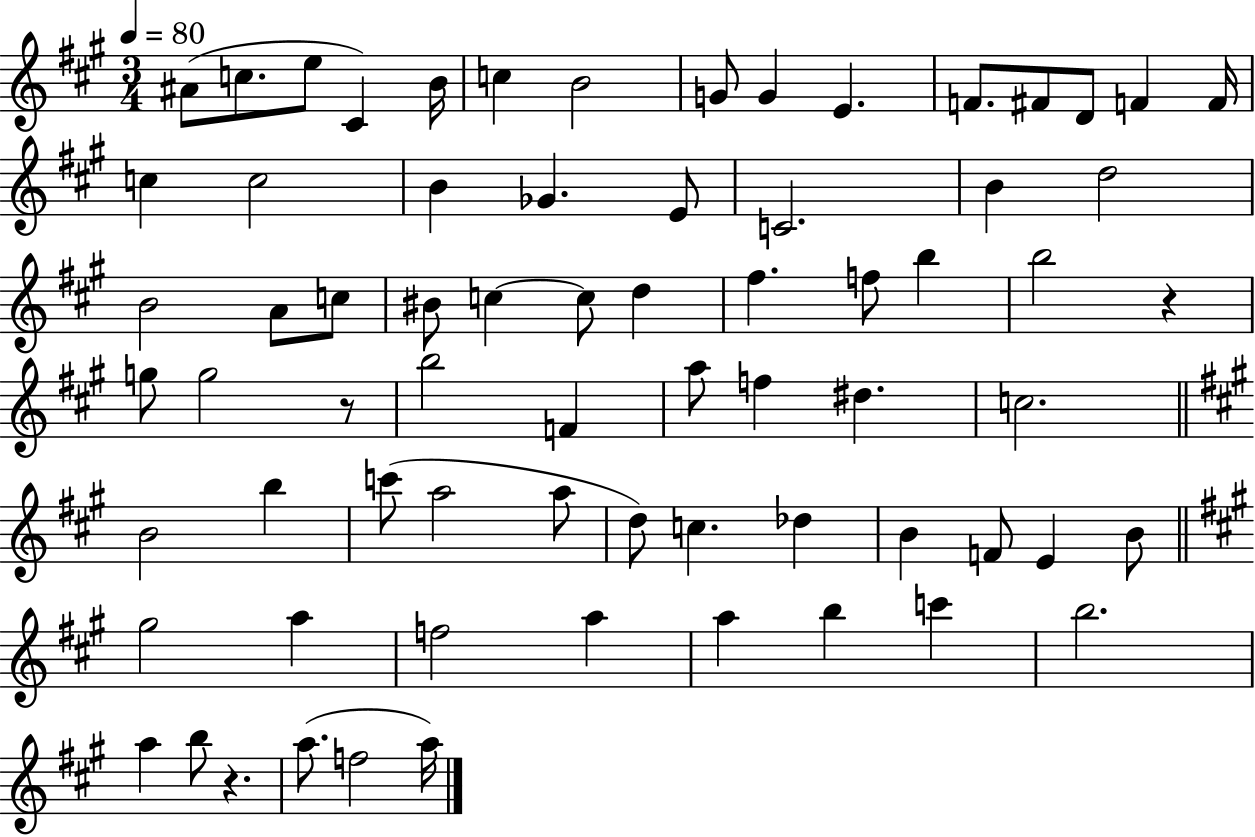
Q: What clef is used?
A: treble